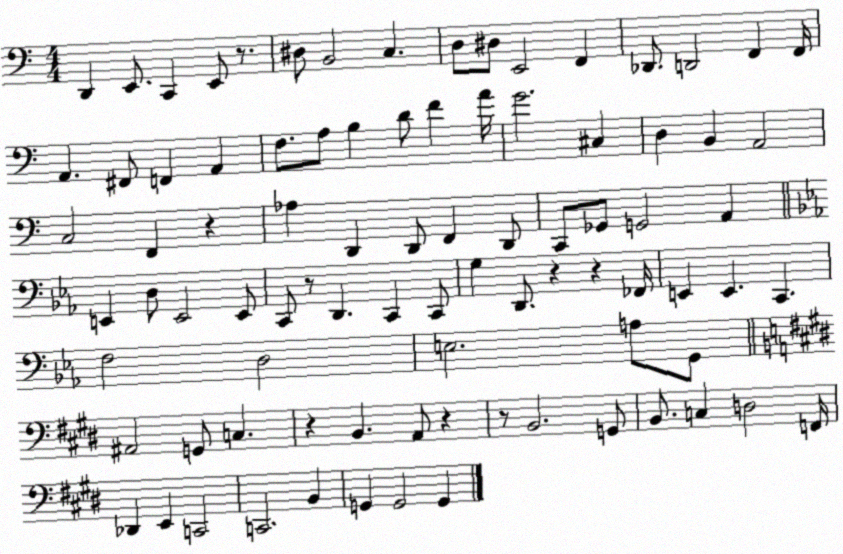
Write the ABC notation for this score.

X:1
T:
M:4/4
L:1/8
K:C clef=bass
D,,2 E,,3/2 C,,2 E,, z3/2 | ^D, B,,4 C,3 | D, ^D, E,,4 F,,2 | _D,,3/2 =D,,4 F,,2 F,,/2 |
A,,3 ^F,, =F,,2 A,,2 | F,3/2 A, B,2 D F2 A/2 | G6 ^C,2 | D,2 B,,2 A,,4 |
C,4 F,,2 z2 | _A,2 D,,2 D,, F,,2 D,, | C,, _G,, =G,,4 A,,2 ||
K:Eb clef=bass
=E,,2 D, =E,,4 =E,, | C,, z D,,3 C,,2 C,, | G,2 D,,3/2 z2 z2 _F,,/2 | =E,,2 =E,,3 C,,3 |
F,4 D,4 | =E,6 =A, G,, ||
K:E clef=bass
^A,,4 =G,, =C,3 | z2 B,,3 A,, z2 | z B,,6 =G,, | B,,3/2 =C,2 =D,4 =F,,/2 |
_D,,2 E,,2 =C,,4 | =C,,6 B,,2 | =G,,2 =G,,4 =G,,2 |]